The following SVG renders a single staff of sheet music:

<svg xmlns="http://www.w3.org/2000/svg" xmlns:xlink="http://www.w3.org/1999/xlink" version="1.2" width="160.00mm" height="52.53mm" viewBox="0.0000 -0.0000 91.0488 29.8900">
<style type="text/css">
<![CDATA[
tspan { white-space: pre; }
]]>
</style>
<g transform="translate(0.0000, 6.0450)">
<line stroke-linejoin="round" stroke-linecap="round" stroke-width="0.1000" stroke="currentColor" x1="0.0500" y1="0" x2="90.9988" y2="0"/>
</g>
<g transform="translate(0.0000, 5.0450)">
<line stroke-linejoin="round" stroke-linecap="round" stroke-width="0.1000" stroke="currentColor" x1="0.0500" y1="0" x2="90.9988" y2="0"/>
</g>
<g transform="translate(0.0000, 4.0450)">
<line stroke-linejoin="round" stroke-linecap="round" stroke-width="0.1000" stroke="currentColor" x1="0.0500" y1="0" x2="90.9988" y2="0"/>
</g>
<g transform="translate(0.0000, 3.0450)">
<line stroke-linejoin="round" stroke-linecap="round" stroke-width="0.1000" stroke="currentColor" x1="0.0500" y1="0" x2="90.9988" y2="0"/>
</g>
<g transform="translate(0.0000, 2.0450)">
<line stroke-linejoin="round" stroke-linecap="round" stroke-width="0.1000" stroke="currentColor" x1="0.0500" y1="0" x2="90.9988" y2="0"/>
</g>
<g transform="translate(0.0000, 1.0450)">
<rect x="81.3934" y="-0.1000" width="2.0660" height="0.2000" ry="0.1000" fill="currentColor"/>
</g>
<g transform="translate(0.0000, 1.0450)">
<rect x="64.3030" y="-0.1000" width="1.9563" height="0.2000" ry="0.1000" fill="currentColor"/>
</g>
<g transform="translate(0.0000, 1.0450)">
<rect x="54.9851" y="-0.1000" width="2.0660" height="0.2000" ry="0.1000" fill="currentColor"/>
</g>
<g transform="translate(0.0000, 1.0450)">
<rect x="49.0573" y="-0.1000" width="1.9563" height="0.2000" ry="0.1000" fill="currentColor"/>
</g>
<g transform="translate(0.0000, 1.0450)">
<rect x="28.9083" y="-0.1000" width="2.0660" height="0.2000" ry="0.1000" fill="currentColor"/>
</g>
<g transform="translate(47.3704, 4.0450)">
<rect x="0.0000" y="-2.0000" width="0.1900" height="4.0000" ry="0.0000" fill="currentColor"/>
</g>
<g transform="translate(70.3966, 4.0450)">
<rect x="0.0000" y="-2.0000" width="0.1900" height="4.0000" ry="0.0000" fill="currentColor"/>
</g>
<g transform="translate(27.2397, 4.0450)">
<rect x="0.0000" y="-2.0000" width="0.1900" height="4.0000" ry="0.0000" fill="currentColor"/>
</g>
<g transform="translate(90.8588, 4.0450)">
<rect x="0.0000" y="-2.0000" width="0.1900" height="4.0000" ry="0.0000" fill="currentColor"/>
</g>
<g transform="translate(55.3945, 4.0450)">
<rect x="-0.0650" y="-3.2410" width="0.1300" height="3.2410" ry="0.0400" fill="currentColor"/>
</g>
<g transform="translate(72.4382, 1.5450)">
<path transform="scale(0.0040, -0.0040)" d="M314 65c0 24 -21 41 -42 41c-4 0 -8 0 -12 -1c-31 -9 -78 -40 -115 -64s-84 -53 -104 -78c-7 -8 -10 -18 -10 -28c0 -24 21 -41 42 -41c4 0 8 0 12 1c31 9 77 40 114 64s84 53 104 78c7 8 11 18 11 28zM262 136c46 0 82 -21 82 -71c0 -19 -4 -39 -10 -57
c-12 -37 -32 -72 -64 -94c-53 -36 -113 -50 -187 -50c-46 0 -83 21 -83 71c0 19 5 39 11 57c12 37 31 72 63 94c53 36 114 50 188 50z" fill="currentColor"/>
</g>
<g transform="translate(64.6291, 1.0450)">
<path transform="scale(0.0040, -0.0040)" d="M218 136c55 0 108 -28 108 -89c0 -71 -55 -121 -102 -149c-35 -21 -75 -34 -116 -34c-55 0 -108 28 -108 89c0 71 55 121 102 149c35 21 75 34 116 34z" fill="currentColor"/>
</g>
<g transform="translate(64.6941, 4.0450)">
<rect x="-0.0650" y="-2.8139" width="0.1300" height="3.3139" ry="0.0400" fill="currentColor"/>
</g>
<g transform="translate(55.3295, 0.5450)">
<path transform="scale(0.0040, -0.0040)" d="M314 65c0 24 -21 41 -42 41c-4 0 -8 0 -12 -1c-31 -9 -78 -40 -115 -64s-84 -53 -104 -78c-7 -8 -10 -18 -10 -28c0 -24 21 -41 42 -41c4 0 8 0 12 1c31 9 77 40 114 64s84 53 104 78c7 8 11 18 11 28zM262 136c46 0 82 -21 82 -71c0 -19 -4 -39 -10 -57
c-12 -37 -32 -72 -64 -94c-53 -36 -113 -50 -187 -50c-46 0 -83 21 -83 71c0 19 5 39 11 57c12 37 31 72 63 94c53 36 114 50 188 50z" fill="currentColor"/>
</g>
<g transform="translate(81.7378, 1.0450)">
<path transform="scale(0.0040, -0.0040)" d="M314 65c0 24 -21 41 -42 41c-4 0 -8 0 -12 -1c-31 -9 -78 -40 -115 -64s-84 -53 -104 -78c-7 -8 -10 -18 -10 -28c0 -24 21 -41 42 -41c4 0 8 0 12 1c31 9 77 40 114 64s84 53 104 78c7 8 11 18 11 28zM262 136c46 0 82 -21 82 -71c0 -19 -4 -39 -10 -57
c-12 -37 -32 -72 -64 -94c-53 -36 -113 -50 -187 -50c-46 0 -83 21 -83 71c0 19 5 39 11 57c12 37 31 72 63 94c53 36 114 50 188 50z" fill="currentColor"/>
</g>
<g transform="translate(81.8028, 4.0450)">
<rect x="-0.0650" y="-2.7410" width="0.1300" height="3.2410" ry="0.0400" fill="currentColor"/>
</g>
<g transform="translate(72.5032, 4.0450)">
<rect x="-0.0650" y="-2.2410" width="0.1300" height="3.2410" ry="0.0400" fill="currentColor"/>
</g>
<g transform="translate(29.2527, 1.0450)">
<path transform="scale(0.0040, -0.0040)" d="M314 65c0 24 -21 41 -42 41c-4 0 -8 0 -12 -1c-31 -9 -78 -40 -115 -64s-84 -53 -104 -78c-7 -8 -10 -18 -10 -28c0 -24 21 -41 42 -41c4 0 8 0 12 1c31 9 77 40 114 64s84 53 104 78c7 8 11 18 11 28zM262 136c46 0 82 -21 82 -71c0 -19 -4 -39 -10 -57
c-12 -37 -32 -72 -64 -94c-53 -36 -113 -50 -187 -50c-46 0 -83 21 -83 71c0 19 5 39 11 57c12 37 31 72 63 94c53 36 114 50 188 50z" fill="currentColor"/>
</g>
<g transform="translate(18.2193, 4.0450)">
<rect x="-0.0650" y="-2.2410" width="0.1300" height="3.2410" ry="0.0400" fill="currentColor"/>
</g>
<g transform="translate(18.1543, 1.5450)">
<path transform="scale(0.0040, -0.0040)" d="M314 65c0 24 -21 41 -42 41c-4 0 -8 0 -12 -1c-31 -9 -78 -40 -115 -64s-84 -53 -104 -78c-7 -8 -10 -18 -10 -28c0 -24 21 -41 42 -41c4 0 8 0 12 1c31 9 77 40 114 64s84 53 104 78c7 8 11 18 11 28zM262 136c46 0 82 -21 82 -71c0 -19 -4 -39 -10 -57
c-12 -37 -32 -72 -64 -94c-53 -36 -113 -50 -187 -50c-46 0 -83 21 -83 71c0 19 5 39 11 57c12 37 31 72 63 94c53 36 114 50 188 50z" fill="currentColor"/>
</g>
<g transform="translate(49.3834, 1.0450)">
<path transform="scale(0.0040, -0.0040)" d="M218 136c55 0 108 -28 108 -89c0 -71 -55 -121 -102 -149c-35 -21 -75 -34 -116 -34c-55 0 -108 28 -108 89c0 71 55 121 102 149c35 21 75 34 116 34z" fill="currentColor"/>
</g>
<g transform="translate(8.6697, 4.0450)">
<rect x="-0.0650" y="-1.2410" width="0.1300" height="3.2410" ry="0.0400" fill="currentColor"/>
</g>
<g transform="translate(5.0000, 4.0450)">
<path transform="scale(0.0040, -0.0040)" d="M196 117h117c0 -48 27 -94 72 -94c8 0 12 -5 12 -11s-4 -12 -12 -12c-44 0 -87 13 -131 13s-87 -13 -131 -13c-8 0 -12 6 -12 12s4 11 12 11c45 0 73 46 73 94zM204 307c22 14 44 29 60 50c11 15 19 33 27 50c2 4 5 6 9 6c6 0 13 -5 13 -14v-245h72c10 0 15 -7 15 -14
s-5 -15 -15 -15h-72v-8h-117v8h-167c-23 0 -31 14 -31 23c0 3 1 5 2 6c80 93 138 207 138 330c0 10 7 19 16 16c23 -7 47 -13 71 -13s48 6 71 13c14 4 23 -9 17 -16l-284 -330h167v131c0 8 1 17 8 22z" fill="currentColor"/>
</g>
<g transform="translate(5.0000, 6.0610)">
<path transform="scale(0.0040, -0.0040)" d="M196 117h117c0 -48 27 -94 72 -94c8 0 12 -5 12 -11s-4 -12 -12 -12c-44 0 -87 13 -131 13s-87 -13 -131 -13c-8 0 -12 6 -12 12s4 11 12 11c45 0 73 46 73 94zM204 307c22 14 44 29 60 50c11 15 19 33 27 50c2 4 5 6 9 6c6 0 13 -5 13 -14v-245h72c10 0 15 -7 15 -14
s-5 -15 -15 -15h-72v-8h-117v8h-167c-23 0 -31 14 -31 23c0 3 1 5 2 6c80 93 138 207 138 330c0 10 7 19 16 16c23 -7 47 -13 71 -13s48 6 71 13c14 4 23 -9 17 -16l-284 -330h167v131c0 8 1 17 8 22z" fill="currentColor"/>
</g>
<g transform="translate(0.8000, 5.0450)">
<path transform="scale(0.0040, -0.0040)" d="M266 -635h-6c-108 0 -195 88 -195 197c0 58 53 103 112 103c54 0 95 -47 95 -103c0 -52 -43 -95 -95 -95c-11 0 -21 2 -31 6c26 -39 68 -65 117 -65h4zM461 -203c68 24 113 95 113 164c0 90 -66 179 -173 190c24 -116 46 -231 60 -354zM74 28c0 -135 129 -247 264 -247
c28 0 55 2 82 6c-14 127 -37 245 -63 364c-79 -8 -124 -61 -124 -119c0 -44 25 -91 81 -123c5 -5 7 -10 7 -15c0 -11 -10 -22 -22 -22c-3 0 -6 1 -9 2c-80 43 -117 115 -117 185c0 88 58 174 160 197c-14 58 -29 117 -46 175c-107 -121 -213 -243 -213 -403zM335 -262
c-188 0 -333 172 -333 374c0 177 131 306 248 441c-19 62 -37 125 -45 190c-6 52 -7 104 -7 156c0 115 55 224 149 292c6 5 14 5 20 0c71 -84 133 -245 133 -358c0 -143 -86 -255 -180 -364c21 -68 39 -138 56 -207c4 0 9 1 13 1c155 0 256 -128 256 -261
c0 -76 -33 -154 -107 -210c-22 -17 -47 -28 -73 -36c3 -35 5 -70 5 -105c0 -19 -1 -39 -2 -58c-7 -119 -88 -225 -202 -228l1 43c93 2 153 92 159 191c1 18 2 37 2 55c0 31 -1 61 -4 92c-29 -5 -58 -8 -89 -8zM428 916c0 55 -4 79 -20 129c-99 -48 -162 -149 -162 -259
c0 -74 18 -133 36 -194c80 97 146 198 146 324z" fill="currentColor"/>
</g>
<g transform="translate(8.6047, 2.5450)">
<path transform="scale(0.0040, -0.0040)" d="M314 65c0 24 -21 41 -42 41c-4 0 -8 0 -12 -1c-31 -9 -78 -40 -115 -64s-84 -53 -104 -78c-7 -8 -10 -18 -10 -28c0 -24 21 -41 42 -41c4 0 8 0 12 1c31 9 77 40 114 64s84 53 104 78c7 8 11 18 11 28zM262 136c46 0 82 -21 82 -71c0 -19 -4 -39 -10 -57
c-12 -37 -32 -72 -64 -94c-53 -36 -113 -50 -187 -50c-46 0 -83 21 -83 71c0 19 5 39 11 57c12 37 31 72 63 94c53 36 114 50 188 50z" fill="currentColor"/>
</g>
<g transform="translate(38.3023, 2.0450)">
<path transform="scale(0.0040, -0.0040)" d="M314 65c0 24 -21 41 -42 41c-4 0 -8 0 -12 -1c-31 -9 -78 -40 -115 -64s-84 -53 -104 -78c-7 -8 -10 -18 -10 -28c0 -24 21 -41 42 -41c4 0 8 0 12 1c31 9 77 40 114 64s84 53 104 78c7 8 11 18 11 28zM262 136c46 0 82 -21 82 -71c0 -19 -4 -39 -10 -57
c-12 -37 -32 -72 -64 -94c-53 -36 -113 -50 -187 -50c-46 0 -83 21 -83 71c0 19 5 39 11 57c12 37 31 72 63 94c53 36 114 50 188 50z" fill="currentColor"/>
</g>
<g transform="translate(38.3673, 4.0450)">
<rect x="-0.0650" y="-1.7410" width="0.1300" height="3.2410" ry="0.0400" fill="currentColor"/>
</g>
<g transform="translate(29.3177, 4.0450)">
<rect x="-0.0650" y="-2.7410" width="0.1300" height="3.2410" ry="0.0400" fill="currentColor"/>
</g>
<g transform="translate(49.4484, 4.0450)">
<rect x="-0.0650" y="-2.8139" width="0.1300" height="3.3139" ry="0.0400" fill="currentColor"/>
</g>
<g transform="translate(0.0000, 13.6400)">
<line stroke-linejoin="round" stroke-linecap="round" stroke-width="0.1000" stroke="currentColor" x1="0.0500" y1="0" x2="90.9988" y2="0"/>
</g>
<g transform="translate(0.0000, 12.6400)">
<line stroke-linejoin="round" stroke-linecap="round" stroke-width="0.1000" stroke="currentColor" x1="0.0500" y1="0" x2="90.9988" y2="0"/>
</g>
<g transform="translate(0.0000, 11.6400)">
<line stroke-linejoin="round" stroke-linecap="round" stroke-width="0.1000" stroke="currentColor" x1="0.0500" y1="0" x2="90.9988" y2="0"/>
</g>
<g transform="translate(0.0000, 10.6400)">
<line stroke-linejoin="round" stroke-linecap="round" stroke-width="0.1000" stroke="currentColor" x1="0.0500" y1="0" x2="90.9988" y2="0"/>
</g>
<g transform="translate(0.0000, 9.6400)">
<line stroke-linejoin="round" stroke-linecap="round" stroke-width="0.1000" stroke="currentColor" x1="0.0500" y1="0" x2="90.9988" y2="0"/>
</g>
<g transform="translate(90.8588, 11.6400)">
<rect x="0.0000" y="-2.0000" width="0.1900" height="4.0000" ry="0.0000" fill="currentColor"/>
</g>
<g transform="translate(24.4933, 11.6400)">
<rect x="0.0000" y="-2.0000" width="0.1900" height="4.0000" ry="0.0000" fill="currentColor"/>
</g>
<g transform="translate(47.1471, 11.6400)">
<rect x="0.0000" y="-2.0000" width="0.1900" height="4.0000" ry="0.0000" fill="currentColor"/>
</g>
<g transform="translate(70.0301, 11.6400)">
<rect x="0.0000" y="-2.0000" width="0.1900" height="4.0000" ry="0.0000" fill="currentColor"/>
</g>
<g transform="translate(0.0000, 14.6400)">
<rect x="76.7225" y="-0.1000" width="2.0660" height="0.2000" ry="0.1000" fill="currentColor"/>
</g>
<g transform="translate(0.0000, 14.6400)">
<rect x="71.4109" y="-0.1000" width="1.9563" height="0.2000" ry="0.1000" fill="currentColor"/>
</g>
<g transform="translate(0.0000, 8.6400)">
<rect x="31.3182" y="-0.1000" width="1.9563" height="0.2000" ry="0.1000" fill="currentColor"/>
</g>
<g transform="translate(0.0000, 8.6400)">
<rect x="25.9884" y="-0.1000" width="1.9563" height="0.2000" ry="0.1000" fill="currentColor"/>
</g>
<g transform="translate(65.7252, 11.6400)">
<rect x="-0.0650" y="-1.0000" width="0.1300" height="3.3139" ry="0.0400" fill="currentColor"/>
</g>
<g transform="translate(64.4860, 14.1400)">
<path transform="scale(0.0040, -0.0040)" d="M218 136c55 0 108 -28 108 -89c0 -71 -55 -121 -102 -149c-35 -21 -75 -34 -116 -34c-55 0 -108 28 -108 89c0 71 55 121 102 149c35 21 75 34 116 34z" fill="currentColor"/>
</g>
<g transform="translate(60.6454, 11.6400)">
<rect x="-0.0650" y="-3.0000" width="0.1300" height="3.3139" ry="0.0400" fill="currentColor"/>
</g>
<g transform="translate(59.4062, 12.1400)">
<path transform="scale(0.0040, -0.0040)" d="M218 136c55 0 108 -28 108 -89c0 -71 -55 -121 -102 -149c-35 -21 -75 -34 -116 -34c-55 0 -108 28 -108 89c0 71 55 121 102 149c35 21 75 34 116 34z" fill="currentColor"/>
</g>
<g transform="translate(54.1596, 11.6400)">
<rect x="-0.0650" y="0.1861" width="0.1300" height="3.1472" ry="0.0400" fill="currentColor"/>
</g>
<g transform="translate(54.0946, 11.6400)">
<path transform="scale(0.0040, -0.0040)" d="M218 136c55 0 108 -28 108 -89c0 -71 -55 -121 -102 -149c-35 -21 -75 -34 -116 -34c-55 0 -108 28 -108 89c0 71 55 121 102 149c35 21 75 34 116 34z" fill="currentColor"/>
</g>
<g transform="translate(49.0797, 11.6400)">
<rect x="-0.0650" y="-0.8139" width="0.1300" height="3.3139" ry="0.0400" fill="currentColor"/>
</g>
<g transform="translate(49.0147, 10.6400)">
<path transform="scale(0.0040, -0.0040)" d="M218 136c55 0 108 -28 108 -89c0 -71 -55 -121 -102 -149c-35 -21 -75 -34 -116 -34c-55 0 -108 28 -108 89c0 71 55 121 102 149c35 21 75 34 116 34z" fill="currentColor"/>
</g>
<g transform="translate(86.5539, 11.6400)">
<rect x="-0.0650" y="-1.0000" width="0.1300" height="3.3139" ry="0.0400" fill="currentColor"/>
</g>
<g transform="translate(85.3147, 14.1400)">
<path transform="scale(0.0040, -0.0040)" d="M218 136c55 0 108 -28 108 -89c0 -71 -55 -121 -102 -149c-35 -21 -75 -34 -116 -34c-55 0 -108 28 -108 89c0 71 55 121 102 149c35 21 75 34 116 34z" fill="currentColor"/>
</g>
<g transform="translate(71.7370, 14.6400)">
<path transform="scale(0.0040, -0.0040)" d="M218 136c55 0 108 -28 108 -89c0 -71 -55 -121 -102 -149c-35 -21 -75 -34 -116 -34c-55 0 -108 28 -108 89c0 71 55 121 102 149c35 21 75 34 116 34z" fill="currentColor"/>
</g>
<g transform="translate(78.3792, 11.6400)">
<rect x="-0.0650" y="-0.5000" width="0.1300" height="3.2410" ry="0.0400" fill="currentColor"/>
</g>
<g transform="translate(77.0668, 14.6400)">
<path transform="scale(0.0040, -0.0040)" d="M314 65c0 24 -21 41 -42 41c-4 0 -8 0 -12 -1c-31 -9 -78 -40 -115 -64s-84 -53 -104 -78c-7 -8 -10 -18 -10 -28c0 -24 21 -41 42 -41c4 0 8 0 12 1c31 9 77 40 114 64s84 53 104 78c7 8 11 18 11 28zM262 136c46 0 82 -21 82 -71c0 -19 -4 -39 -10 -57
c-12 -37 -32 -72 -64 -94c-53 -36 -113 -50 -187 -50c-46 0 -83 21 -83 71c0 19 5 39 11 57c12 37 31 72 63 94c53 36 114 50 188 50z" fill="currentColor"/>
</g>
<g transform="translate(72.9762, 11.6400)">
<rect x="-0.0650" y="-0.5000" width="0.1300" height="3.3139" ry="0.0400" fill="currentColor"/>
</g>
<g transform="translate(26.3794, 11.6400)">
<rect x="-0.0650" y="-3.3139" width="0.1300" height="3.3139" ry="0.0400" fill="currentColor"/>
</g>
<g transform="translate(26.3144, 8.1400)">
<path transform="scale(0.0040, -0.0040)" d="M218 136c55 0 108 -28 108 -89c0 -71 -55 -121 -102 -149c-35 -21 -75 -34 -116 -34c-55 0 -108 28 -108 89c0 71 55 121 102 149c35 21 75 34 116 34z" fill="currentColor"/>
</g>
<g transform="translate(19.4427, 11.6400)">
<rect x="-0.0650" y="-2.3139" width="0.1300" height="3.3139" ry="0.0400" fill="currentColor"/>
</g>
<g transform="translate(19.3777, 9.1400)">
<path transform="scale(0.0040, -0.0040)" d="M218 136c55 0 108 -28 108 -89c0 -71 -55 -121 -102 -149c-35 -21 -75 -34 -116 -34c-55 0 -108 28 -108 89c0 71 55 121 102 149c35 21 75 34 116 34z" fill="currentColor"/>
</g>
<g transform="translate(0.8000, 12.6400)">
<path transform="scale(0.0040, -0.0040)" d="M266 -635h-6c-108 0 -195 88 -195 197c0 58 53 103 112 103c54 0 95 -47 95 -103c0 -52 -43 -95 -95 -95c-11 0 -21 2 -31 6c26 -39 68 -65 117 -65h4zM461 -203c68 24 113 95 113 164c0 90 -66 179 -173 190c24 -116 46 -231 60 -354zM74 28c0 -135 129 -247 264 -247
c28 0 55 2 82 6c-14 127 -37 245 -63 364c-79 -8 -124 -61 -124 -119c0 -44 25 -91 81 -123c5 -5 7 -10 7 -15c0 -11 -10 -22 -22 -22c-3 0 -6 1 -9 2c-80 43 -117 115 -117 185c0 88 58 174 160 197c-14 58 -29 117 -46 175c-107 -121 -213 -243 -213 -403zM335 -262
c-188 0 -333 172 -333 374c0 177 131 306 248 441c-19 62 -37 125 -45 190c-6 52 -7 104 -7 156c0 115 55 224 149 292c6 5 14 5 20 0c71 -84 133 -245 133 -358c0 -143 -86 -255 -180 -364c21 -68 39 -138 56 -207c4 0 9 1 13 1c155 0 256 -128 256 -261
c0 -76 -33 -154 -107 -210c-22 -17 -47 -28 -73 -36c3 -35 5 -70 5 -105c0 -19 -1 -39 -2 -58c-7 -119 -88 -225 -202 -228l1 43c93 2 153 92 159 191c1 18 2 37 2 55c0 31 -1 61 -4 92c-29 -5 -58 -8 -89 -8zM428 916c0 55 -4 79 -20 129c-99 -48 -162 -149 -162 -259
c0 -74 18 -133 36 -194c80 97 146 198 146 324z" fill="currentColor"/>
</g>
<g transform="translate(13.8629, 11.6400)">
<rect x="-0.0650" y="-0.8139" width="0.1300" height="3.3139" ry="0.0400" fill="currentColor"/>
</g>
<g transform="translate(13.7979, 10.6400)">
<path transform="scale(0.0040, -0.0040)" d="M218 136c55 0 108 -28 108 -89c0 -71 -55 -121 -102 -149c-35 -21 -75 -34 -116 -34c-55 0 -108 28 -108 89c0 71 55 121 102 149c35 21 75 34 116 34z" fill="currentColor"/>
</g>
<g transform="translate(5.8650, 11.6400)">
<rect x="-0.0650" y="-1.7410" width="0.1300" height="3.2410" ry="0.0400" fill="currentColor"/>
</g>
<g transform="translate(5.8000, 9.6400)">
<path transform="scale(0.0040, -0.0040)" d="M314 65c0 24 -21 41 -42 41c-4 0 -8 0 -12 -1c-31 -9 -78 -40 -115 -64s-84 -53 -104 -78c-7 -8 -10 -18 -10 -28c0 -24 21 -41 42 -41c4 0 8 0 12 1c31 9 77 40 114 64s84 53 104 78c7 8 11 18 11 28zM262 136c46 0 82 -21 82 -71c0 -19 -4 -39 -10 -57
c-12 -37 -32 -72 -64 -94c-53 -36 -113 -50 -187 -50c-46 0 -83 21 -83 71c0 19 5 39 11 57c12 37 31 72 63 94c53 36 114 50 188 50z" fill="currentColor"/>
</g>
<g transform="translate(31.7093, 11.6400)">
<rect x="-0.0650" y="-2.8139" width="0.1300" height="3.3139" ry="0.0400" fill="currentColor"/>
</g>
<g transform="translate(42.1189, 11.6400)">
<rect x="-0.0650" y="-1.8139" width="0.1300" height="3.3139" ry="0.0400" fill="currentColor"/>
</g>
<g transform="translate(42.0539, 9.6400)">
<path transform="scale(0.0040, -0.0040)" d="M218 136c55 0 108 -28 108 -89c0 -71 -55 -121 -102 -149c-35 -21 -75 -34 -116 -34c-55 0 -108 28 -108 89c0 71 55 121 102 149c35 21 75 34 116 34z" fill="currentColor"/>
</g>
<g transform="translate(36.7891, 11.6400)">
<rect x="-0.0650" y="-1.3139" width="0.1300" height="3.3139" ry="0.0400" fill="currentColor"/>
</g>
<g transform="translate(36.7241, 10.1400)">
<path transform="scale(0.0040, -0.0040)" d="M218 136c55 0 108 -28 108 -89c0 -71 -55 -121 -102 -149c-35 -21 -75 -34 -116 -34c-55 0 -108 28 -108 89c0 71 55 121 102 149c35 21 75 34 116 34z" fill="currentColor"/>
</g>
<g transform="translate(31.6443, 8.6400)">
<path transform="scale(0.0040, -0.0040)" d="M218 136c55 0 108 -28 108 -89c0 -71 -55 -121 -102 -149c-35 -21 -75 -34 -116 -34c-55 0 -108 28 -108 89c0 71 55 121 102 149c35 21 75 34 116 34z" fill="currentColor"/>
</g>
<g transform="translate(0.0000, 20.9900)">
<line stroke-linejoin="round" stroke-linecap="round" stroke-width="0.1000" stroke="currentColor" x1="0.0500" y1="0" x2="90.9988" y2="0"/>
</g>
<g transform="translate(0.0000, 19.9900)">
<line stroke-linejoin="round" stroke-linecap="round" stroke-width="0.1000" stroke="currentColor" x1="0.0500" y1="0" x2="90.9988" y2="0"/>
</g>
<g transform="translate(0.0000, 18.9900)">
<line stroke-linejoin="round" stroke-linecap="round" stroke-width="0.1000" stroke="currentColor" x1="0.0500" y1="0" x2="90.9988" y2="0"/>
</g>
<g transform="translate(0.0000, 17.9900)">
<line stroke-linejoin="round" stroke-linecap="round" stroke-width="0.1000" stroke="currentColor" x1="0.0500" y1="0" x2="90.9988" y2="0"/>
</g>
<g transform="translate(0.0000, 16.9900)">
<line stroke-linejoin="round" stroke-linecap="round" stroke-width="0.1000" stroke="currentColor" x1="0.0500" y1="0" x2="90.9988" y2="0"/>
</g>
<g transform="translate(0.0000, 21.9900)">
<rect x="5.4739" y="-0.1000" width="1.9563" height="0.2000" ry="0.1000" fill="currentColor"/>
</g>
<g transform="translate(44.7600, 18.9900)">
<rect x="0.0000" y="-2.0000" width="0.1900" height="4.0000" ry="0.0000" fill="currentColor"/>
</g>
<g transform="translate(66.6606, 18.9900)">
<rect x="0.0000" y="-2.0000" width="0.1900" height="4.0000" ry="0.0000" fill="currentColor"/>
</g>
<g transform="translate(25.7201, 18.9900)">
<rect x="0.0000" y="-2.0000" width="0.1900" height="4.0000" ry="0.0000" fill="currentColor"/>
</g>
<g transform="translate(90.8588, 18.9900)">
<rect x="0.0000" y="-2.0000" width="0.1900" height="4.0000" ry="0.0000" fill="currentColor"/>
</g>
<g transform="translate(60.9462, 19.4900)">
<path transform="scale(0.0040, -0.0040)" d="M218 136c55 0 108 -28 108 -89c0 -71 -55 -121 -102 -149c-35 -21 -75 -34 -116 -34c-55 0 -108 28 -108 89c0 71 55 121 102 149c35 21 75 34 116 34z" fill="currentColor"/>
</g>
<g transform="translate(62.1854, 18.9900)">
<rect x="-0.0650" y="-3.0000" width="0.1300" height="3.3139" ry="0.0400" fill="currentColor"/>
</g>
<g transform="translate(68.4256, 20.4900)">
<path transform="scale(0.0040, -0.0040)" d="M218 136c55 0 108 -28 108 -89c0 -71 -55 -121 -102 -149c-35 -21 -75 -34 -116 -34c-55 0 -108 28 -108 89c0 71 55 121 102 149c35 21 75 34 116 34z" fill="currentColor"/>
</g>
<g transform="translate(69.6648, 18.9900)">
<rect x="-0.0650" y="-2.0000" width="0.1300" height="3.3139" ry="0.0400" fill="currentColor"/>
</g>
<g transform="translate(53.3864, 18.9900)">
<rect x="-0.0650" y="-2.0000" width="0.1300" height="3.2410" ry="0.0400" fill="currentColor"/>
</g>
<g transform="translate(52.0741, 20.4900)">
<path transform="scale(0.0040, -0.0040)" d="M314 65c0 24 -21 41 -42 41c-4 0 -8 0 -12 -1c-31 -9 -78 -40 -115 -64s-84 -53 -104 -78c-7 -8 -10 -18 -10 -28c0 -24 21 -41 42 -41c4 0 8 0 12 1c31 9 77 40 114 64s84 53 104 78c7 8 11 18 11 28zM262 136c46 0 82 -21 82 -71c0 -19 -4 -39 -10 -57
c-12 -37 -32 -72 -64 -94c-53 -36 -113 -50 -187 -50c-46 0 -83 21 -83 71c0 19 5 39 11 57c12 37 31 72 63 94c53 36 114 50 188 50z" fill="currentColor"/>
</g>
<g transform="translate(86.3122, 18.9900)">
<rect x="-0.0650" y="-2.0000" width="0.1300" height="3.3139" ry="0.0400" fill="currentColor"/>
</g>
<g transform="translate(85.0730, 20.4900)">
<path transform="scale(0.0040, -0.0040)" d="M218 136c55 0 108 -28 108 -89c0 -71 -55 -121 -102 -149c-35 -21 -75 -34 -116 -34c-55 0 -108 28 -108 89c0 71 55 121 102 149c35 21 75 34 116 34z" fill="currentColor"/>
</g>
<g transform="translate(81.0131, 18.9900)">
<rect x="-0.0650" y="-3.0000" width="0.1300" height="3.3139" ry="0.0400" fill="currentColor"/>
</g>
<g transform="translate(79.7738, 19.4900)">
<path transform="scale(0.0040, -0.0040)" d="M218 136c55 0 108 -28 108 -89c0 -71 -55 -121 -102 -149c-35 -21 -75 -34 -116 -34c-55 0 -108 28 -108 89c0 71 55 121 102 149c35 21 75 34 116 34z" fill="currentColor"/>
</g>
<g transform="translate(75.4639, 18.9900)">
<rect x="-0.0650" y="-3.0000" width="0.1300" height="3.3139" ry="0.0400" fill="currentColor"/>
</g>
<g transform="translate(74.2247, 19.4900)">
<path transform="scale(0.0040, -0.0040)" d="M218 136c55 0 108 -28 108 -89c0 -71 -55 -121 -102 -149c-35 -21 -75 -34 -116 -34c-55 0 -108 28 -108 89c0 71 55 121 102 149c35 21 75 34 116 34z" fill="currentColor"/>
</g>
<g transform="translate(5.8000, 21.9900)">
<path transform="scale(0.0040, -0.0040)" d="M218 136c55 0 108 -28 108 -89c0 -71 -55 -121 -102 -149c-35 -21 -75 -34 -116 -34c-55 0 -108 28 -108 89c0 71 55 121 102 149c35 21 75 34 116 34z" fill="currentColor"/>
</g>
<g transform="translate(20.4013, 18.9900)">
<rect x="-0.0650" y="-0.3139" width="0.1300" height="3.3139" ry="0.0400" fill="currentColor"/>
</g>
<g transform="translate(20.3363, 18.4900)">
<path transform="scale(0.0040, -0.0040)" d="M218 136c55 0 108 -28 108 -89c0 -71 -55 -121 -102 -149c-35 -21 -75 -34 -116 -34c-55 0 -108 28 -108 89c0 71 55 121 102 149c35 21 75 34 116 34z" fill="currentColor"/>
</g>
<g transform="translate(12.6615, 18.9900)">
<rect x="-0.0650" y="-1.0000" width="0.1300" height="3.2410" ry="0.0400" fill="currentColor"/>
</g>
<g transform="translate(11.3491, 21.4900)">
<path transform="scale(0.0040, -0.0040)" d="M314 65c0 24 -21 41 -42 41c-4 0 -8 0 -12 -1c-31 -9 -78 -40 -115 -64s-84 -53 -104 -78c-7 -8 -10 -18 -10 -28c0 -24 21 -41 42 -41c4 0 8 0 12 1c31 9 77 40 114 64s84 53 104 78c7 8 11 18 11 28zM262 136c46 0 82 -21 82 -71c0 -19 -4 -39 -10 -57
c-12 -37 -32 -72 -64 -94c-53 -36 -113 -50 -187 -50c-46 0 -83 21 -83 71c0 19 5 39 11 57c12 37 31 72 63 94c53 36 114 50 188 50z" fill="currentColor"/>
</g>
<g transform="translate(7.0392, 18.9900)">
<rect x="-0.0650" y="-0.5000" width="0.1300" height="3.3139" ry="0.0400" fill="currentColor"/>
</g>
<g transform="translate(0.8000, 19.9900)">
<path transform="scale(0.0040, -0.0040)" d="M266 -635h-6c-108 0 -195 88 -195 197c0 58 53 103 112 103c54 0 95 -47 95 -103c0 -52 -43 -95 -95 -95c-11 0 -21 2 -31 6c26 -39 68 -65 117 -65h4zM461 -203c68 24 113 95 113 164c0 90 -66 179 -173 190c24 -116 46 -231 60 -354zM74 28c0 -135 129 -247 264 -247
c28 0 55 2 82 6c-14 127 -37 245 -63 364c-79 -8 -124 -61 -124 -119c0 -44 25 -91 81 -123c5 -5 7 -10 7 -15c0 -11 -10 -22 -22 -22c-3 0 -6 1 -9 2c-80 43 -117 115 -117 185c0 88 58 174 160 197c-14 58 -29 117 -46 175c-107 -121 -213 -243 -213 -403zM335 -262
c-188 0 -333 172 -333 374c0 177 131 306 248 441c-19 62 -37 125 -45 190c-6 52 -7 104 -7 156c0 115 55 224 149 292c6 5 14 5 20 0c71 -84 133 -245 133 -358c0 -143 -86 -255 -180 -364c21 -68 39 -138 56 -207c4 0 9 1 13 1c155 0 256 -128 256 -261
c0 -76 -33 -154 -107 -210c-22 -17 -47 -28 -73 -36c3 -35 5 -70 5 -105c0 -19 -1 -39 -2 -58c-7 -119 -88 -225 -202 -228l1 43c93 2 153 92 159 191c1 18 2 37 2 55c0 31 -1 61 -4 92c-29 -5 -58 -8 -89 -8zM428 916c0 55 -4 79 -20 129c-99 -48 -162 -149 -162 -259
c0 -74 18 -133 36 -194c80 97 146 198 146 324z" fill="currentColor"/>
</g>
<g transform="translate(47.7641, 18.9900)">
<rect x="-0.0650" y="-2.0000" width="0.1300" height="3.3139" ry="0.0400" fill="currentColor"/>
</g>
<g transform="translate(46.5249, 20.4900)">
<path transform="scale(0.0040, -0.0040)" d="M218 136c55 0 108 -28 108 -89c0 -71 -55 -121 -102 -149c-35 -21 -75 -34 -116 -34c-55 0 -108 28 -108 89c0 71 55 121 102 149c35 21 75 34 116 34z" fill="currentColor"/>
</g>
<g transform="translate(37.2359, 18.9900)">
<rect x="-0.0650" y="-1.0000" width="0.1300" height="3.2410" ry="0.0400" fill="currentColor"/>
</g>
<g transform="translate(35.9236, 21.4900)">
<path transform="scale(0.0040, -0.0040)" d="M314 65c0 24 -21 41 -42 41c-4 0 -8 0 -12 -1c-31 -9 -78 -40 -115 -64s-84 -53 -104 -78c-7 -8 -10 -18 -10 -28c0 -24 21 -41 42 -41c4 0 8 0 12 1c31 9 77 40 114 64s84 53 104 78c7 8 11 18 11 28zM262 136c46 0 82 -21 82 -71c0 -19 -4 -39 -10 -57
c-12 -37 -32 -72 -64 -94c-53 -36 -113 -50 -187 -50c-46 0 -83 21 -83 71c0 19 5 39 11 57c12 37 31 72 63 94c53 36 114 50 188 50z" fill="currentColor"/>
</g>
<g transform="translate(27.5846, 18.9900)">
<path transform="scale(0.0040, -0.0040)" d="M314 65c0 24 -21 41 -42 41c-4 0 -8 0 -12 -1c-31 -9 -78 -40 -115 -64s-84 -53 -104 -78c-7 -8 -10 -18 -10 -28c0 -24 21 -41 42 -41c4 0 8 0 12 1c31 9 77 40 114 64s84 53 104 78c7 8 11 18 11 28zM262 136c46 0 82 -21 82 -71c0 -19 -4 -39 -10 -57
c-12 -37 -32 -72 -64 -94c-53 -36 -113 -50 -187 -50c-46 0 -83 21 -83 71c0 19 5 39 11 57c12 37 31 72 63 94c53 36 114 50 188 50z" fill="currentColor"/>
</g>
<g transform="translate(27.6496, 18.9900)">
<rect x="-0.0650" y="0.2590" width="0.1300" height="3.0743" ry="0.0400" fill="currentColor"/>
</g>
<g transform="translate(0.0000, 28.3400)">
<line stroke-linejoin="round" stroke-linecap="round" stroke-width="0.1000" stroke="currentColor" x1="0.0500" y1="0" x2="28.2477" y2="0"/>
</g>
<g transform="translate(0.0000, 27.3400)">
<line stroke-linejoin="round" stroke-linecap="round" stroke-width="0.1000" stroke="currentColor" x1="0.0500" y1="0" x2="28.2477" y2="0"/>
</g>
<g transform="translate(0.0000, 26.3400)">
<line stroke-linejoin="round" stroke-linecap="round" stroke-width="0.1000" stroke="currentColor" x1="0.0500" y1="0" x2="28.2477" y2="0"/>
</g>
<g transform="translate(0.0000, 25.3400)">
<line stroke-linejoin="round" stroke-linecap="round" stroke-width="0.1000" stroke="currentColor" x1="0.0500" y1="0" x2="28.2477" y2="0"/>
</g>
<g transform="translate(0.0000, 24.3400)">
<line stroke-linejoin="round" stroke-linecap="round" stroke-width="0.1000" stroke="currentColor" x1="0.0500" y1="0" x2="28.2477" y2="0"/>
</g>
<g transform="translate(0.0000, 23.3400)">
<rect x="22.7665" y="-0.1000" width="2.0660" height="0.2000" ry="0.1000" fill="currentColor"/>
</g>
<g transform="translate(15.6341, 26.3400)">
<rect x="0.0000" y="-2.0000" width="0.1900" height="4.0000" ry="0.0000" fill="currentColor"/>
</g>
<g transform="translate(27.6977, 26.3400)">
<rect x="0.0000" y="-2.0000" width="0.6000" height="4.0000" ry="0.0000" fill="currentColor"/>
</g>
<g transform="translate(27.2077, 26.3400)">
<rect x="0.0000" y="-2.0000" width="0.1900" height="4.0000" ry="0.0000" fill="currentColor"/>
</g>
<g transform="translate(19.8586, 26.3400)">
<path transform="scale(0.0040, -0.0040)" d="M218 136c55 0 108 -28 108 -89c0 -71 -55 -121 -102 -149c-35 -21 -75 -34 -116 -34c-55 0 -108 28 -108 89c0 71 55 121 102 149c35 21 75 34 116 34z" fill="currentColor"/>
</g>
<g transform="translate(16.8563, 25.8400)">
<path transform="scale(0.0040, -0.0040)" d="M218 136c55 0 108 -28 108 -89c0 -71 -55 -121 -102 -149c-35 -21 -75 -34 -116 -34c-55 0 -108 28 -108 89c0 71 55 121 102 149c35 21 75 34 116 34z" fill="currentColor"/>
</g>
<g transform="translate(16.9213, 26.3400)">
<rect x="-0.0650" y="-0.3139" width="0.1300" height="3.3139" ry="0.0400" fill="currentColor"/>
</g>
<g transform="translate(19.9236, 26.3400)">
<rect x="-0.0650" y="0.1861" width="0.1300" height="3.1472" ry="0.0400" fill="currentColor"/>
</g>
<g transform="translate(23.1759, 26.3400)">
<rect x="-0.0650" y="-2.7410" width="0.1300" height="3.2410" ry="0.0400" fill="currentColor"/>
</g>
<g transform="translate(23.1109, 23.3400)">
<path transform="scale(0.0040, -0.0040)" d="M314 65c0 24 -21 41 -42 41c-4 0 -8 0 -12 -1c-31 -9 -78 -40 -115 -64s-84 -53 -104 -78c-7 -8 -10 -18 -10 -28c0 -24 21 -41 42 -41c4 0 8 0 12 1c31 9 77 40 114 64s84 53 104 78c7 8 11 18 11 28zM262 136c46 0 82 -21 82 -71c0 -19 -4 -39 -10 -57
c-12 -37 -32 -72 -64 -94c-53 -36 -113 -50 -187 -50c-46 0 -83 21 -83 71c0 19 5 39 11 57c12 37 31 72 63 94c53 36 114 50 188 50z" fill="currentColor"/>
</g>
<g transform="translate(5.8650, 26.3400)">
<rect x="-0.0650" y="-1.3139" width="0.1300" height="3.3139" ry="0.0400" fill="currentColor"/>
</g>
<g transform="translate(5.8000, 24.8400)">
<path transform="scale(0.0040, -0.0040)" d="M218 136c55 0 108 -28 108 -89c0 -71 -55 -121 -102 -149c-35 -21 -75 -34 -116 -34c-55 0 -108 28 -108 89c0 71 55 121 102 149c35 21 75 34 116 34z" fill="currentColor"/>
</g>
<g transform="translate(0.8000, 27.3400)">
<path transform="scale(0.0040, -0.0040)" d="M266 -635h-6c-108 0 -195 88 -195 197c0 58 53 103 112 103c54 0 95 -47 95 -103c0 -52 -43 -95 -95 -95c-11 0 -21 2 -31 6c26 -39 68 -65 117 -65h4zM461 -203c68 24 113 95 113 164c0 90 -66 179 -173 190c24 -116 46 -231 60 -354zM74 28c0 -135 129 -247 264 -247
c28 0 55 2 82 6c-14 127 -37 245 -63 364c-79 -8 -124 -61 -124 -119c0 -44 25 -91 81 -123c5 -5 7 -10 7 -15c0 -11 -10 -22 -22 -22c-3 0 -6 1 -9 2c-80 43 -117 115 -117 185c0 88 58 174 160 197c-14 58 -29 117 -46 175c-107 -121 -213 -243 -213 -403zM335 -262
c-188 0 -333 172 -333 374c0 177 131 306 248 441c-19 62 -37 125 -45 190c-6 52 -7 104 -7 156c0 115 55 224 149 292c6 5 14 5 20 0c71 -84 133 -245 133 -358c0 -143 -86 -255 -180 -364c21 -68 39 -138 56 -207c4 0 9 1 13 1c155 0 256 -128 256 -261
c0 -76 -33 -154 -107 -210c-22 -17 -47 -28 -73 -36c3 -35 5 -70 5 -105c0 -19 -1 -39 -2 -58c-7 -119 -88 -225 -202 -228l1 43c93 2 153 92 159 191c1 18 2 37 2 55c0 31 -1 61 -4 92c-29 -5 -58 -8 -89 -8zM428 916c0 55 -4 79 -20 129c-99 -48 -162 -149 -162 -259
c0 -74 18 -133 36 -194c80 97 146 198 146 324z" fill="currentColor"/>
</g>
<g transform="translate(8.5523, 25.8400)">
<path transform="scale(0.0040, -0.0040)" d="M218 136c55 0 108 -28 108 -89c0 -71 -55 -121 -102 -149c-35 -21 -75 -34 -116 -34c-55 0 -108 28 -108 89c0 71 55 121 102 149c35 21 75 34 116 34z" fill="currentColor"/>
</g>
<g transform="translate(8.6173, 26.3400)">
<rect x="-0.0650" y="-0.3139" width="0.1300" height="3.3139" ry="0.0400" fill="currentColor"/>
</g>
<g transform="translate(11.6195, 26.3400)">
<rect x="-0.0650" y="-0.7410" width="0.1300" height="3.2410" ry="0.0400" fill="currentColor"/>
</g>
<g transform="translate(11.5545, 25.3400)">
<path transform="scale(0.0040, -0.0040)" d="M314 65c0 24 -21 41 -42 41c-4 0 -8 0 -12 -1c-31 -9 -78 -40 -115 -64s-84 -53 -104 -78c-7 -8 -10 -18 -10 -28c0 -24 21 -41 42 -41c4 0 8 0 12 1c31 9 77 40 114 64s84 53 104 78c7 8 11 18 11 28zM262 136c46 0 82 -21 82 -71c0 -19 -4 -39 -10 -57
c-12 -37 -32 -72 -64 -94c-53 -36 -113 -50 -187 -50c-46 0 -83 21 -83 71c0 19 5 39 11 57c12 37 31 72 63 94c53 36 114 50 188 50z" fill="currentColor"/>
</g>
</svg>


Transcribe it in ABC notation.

X:1
T:
M:4/4
L:1/8
K:C
e4 g4 | a4 f4 | a2 b4 a2 | g4 a4 |
f4 d2 g2 | b2 a2 e2 f2 | d2 B2 A2 D2 | C2 C4 D2 |
C2 D4 c2 | B4 D4 | F2 F4 A2 | F2 A2 A2 F2 |
e2 c2 d4 | c2 B2 a4 |]